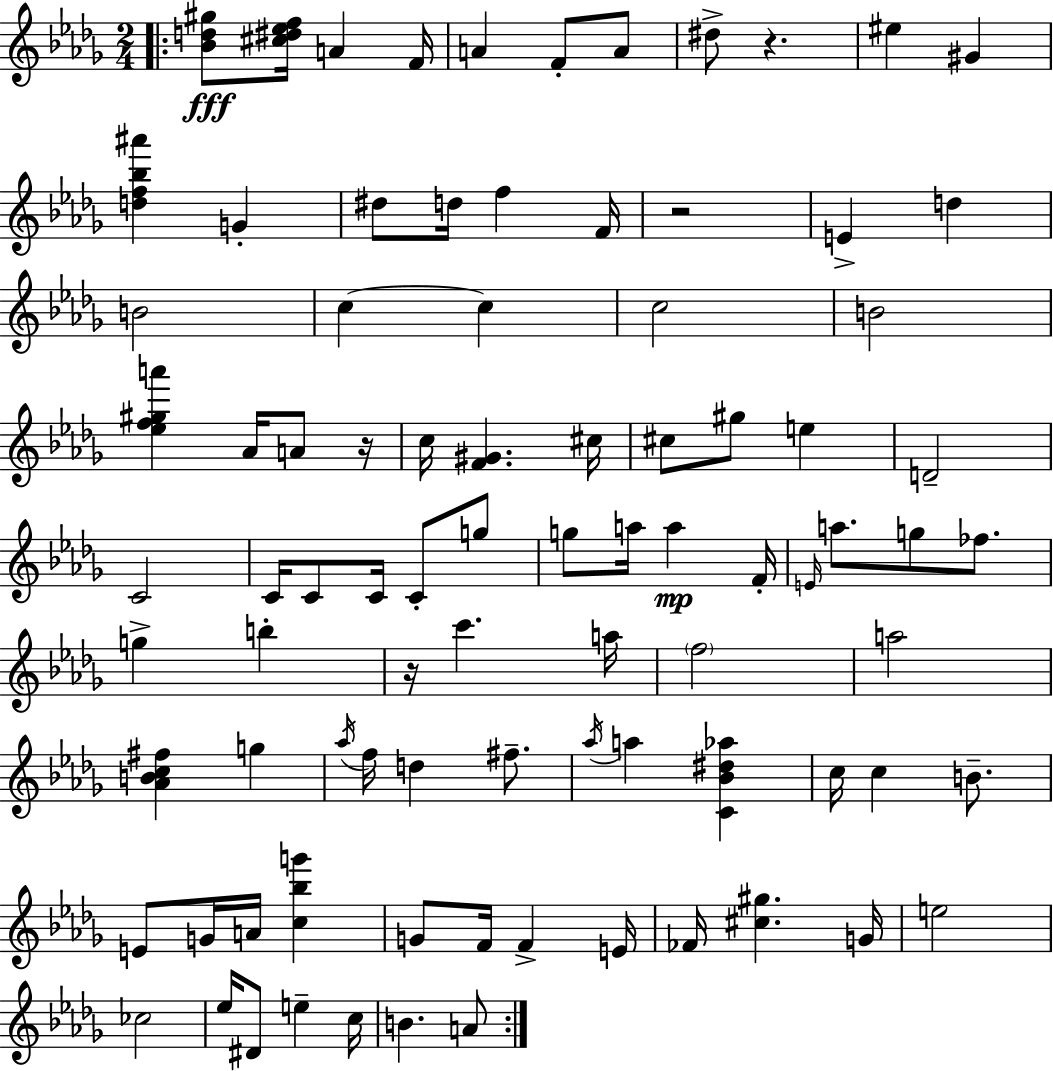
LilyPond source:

{
  \clef treble
  \numericTimeSignature
  \time 2/4
  \key bes \minor
  \repeat volta 2 { \bar ".|:" <bes' d'' gis''>8\fff <cis'' dis'' ees'' f''>16 a'4 f'16 | a'4 f'8-. a'8 | dis''8-> r4. | eis''4 gis'4 | \break <d'' f'' bes'' ais'''>4 g'4-. | dis''8 d''16 f''4 f'16 | r2 | e'4-> d''4 | \break b'2 | c''4~ c''4 | c''2 | b'2 | \break <ees'' f'' gis'' a'''>4 aes'16 a'8 r16 | c''16 <f' gis'>4. cis''16 | cis''8 gis''8 e''4 | d'2-- | \break c'2 | c'16 c'8 c'16 c'8-. g''8 | g''8 a''16 a''4\mp f'16-. | \grace { e'16 } a''8. g''8 fes''8. | \break g''4-> b''4-. | r16 c'''4. a''16 | \parenthesize f''2 | a''2 | \break <aes' b' c'' fis''>4 g''4 | \acciaccatura { aes''16 } f''16 d''4 fis''8.-- | \acciaccatura { aes''16 } a''4 <c' bes' dis'' aes''>4 | c''16 c''4 b'8.-- | \break e'8 g'16 a'16 <c'' bes'' g'''>4 | g'8 f'16 f'4-> e'16 | fes'16 <cis'' gis''>4. g'16 | e''2 | \break ces''2 | ees''16 dis'8 e''4-- c''16 | b'4. a'8 | }
}